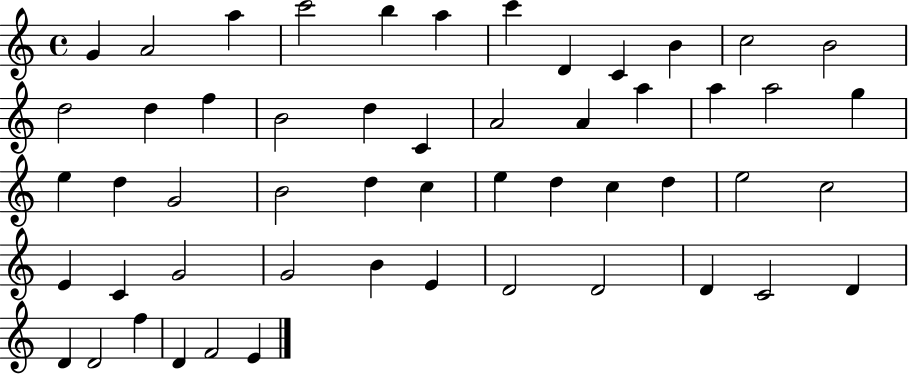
{
  \clef treble
  \time 4/4
  \defaultTimeSignature
  \key c \major
  g'4 a'2 a''4 | c'''2 b''4 a''4 | c'''4 d'4 c'4 b'4 | c''2 b'2 | \break d''2 d''4 f''4 | b'2 d''4 c'4 | a'2 a'4 a''4 | a''4 a''2 g''4 | \break e''4 d''4 g'2 | b'2 d''4 c''4 | e''4 d''4 c''4 d''4 | e''2 c''2 | \break e'4 c'4 g'2 | g'2 b'4 e'4 | d'2 d'2 | d'4 c'2 d'4 | \break d'4 d'2 f''4 | d'4 f'2 e'4 | \bar "|."
}